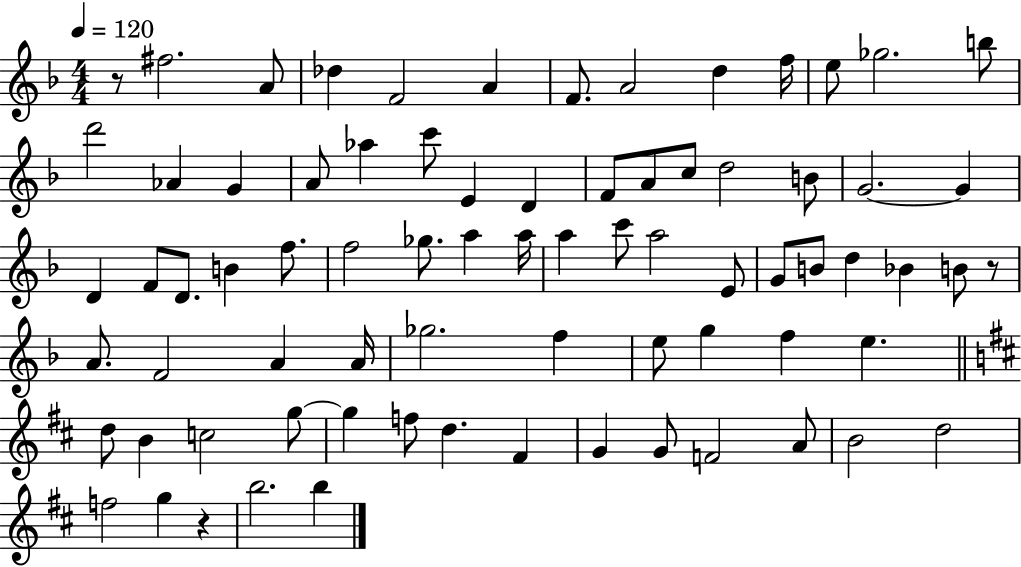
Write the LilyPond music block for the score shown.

{
  \clef treble
  \numericTimeSignature
  \time 4/4
  \key f \major
  \tempo 4 = 120
  r8 fis''2. a'8 | des''4 f'2 a'4 | f'8. a'2 d''4 f''16 | e''8 ges''2. b''8 | \break d'''2 aes'4 g'4 | a'8 aes''4 c'''8 e'4 d'4 | f'8 a'8 c''8 d''2 b'8 | g'2.~ g'4 | \break d'4 f'8 d'8. b'4 f''8. | f''2 ges''8. a''4 a''16 | a''4 c'''8 a''2 e'8 | g'8 b'8 d''4 bes'4 b'8 r8 | \break a'8. f'2 a'4 a'16 | ges''2. f''4 | e''8 g''4 f''4 e''4. | \bar "||" \break \key d \major d''8 b'4 c''2 g''8~ | g''4 f''8 d''4. fis'4 | g'4 g'8 f'2 a'8 | b'2 d''2 | \break f''2 g''4 r4 | b''2. b''4 | \bar "|."
}